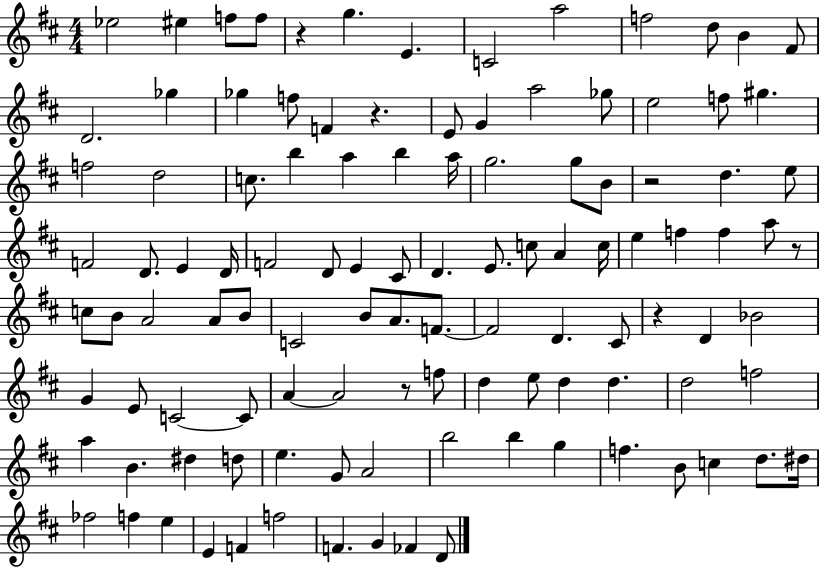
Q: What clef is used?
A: treble